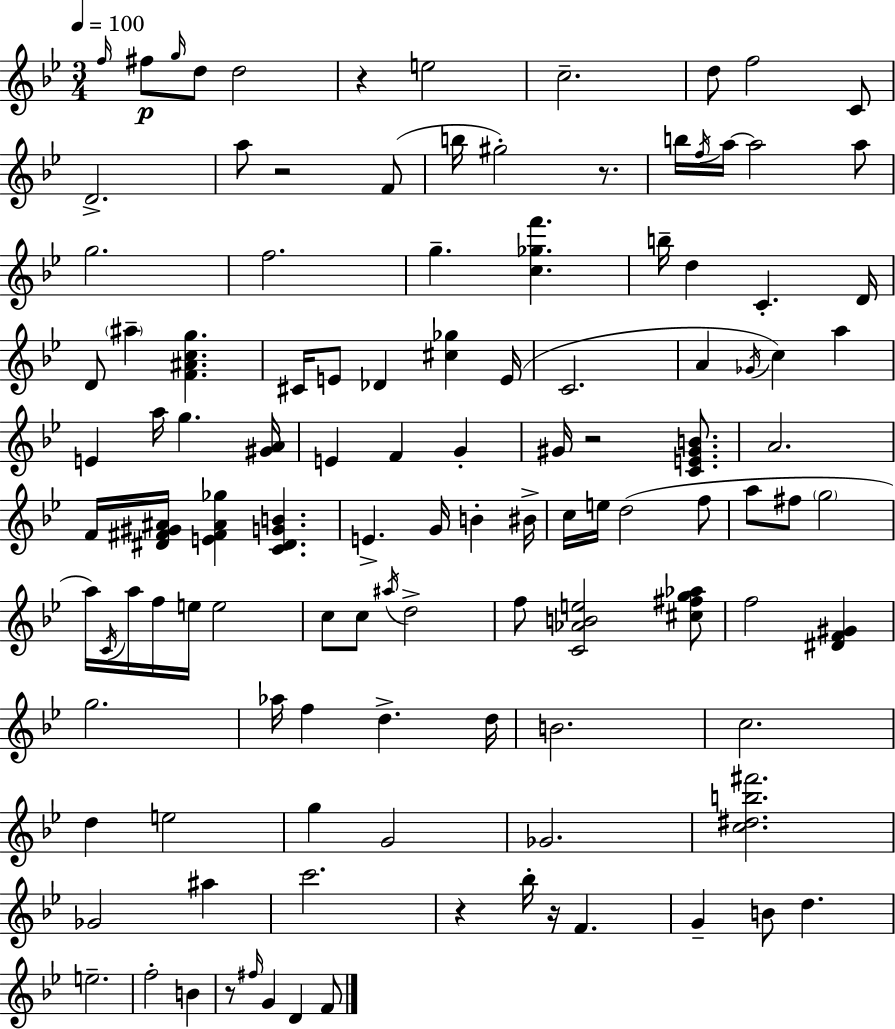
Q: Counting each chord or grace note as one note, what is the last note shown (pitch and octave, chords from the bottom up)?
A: F4